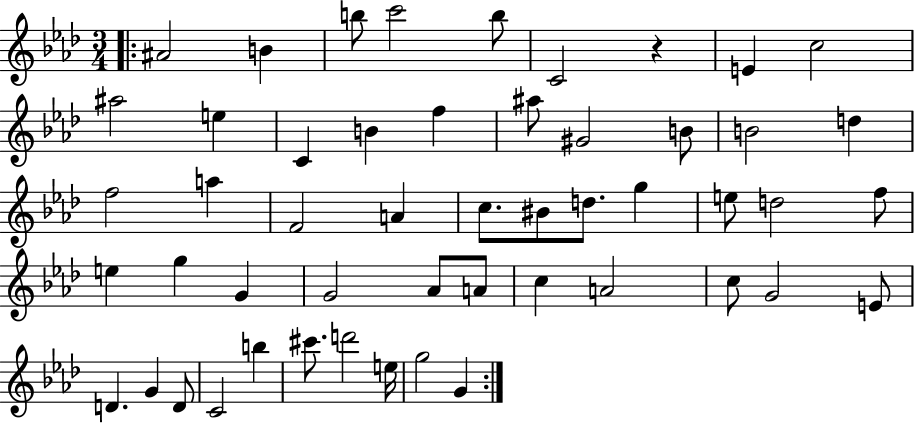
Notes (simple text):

A#4/h B4/q B5/e C6/h B5/e C4/h R/q E4/q C5/h A#5/h E5/q C4/q B4/q F5/q A#5/e G#4/h B4/e B4/h D5/q F5/h A5/q F4/h A4/q C5/e. B#4/e D5/e. G5/q E5/e D5/h F5/e E5/q G5/q G4/q G4/h Ab4/e A4/e C5/q A4/h C5/e G4/h E4/e D4/q. G4/q D4/e C4/h B5/q C#6/e. D6/h E5/s G5/h G4/q